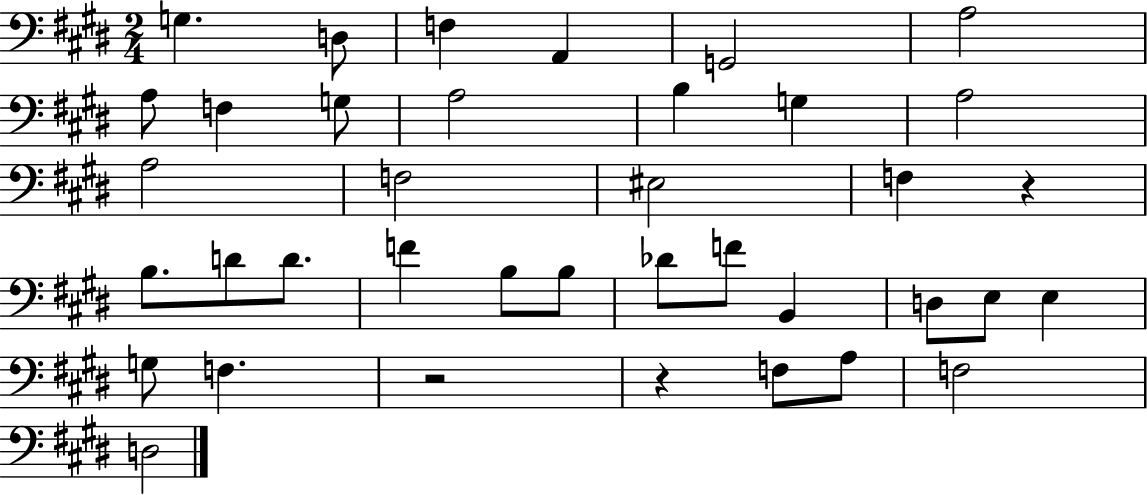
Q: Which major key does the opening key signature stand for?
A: E major